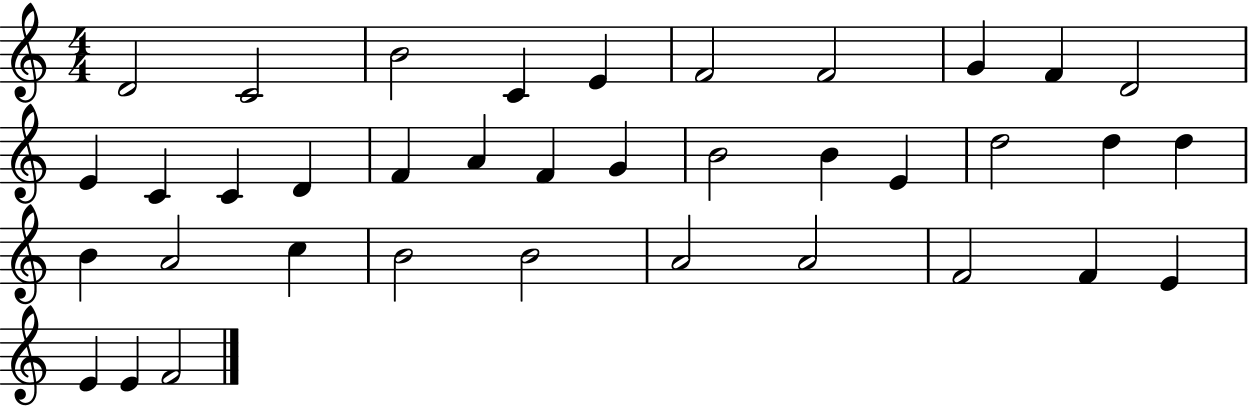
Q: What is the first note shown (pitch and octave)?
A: D4